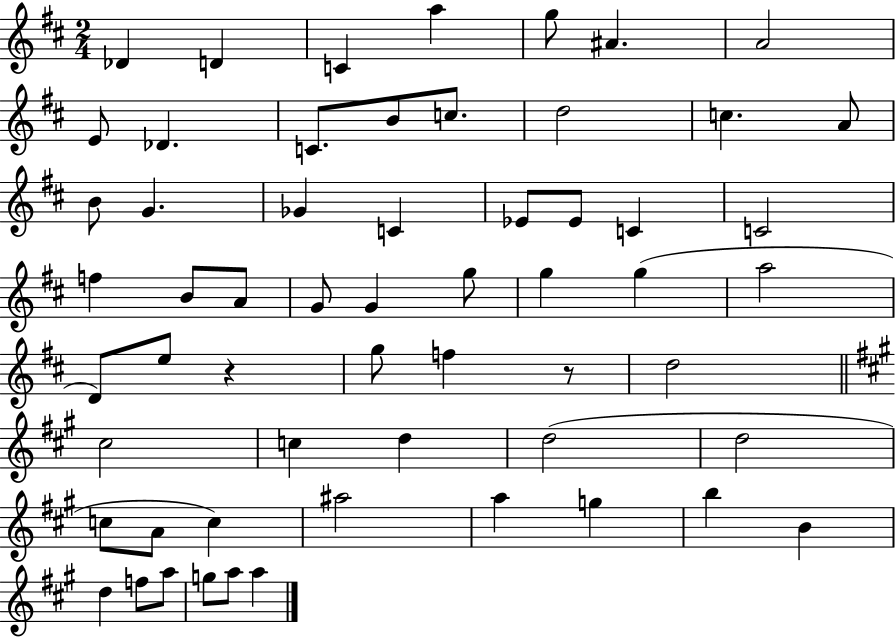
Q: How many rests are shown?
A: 2